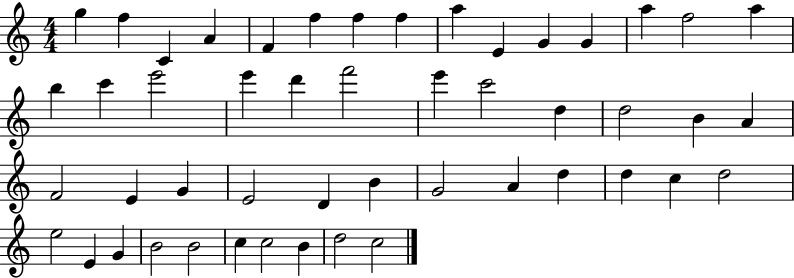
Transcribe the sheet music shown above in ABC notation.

X:1
T:
M:4/4
L:1/8
K:C
g2 f2 C2 A2 | F2 f2 f2 f2 | a2 E2 G2 G2 | a2 f4 a2 |
b2 c'2 e'4 | e'2 d'2 f'4 | e'2 c'4 d2 | d4 B2 A2 |
F4 E2 G2 | E4 D2 B2 | G4 A2 d2 | d2 c2 d4 |
e4 E2 G2 | B4 B4 | c2 c4 B2 | d4 c4 |]